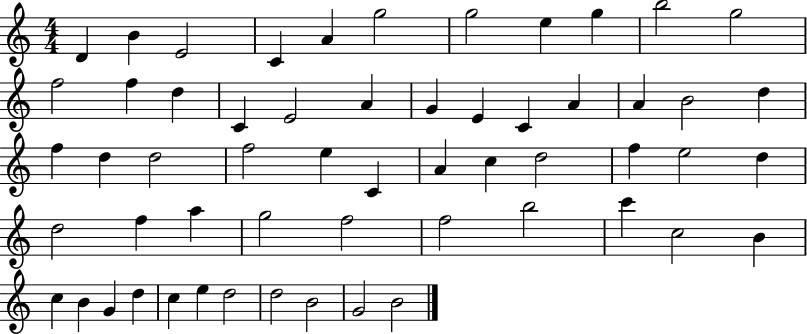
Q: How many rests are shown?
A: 0